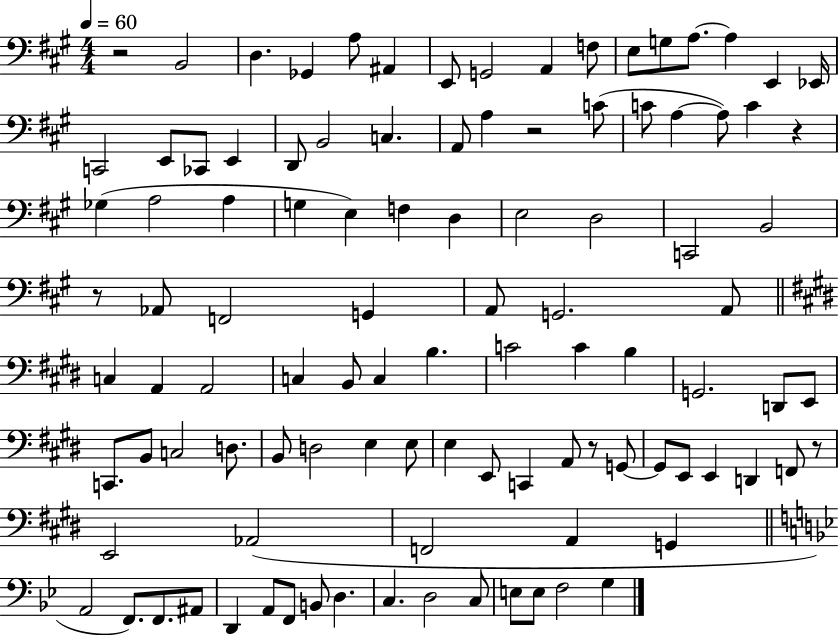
{
  \clef bass
  \numericTimeSignature
  \time 4/4
  \key a \major
  \tempo 4 = 60
  r2 b,2 | d4. ges,4 a8 ais,4 | e,8 g,2 a,4 f8 | e8 g8 a8.~ a4 e,4 ees,16 | \break c,2 e,8 ces,8 e,4 | d,8 b,2 c4. | a,8 a4 r2 c'8( | c'8 a4~ a8) c'4 r4 | \break ges4( a2 a4 | g4 e4) f4 d4 | e2 d2 | c,2 b,2 | \break r8 aes,8 f,2 g,4 | a,8 g,2. a,8 | \bar "||" \break \key e \major c4 a,4 a,2 | c4 b,8 c4 b4. | c'2 c'4 b4 | g,2. d,8 e,8 | \break c,8. b,8 c2 d8. | b,8 d2 e4 e8 | e4 e,8 c,4 a,8 r8 g,8~ | g,8 e,8 e,4 d,4 f,8 r8 | \break e,2 aes,2( | f,2 a,4 g,4 | \bar "||" \break \key bes \major a,2 f,8.) f,8. ais,8 | d,4 a,8 f,8 b,8 d4. | c4. d2 c8 | e8 e8 f2 g4 | \break \bar "|."
}